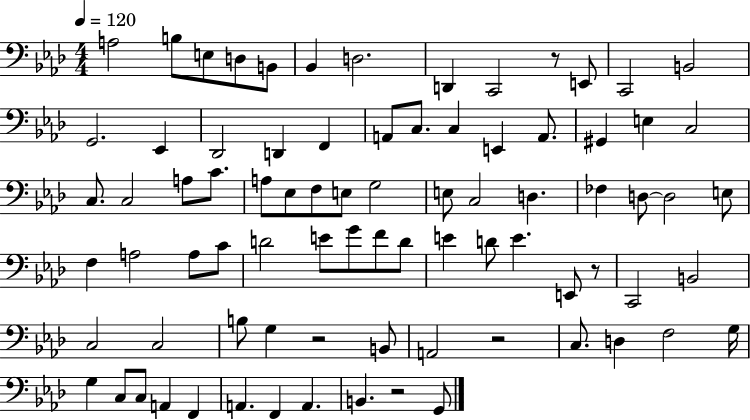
A3/h B3/e E3/e D3/e B2/e Bb2/q D3/h. D2/q C2/h R/e E2/e C2/h B2/h G2/h. Eb2/q Db2/h D2/q F2/q A2/e C3/e. C3/q E2/q A2/e. G#2/q E3/q C3/h C3/e. C3/h A3/e C4/e. A3/e Eb3/e F3/e E3/e G3/h E3/e C3/h D3/q. Fb3/q D3/e D3/h E3/e F3/q A3/h A3/e C4/e D4/h E4/e G4/e F4/e D4/e E4/q D4/e E4/q. E2/e R/e C2/h B2/h C3/h C3/h B3/e G3/q R/h B2/e A2/h R/h C3/e. D3/q F3/h G3/s G3/q C3/e C3/e A2/q F2/q A2/q. F2/q A2/q. B2/q. R/h G2/e